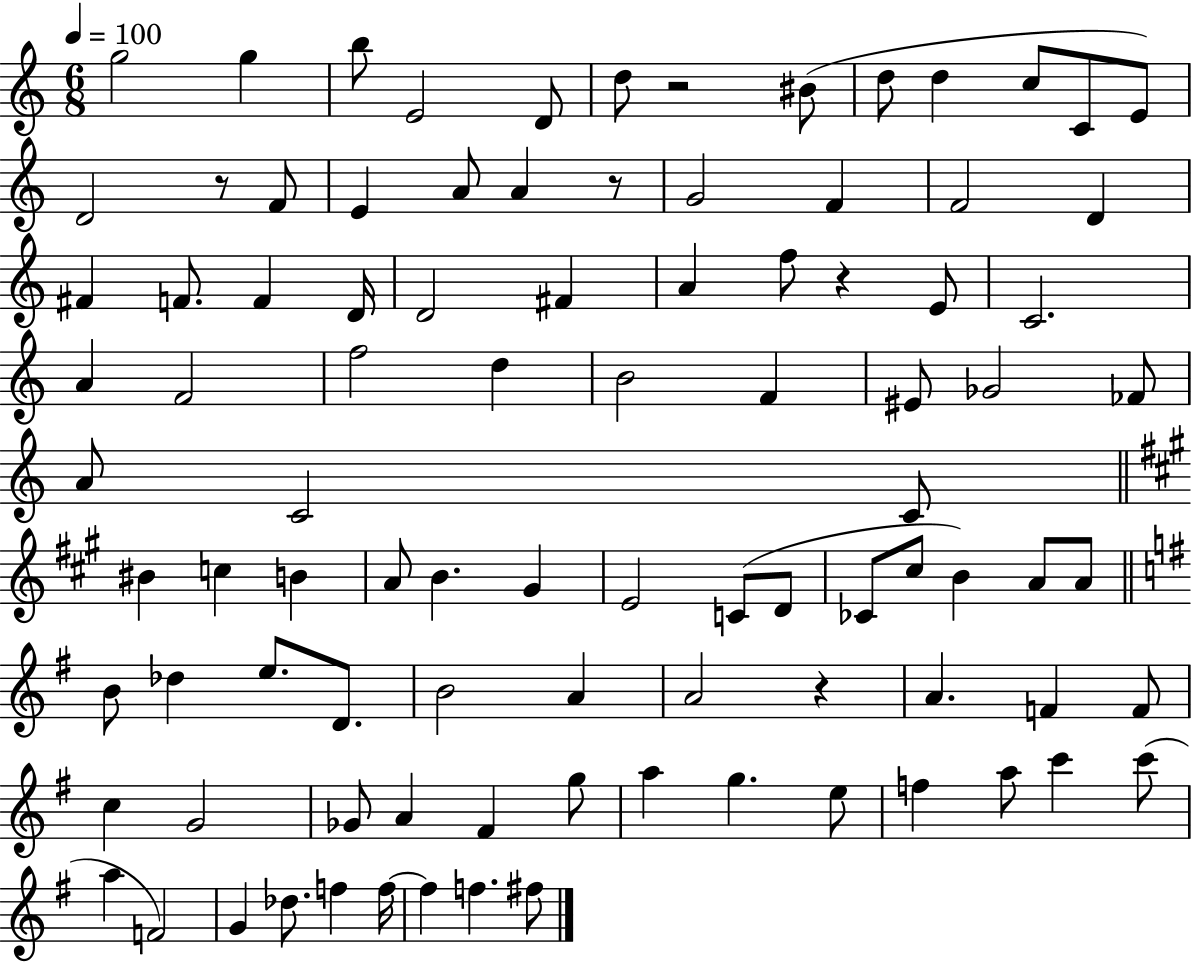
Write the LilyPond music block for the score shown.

{
  \clef treble
  \numericTimeSignature
  \time 6/8
  \key c \major
  \tempo 4 = 100
  g''2 g''4 | b''8 e'2 d'8 | d''8 r2 bis'8( | d''8 d''4 c''8 c'8 e'8) | \break d'2 r8 f'8 | e'4 a'8 a'4 r8 | g'2 f'4 | f'2 d'4 | \break fis'4 f'8. f'4 d'16 | d'2 fis'4 | a'4 f''8 r4 e'8 | c'2. | \break a'4 f'2 | f''2 d''4 | b'2 f'4 | eis'8 ges'2 fes'8 | \break a'8 c'2 c'8 | \bar "||" \break \key a \major bis'4 c''4 b'4 | a'8 b'4. gis'4 | e'2 c'8( d'8 | ces'8 cis''8 b'4) a'8 a'8 | \break \bar "||" \break \key g \major b'8 des''4 e''8. d'8. | b'2 a'4 | a'2 r4 | a'4. f'4 f'8 | \break c''4 g'2 | ges'8 a'4 fis'4 g''8 | a''4 g''4. e''8 | f''4 a''8 c'''4 c'''8( | \break a''4 f'2) | g'4 des''8. f''4 f''16~ | f''4 f''4. fis''8 | \bar "|."
}